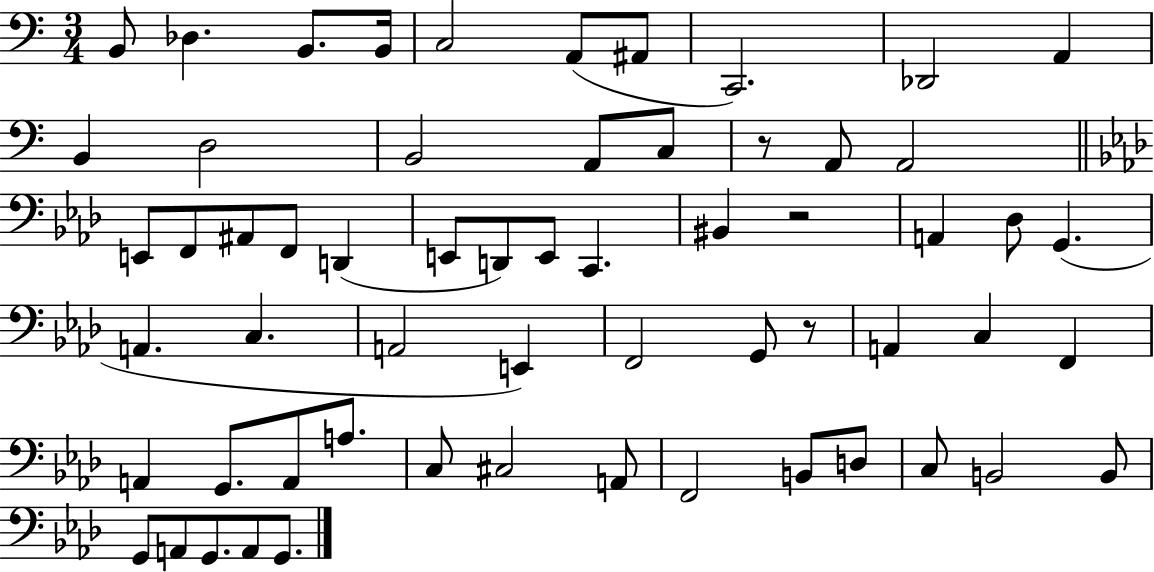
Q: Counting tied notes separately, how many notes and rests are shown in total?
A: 60